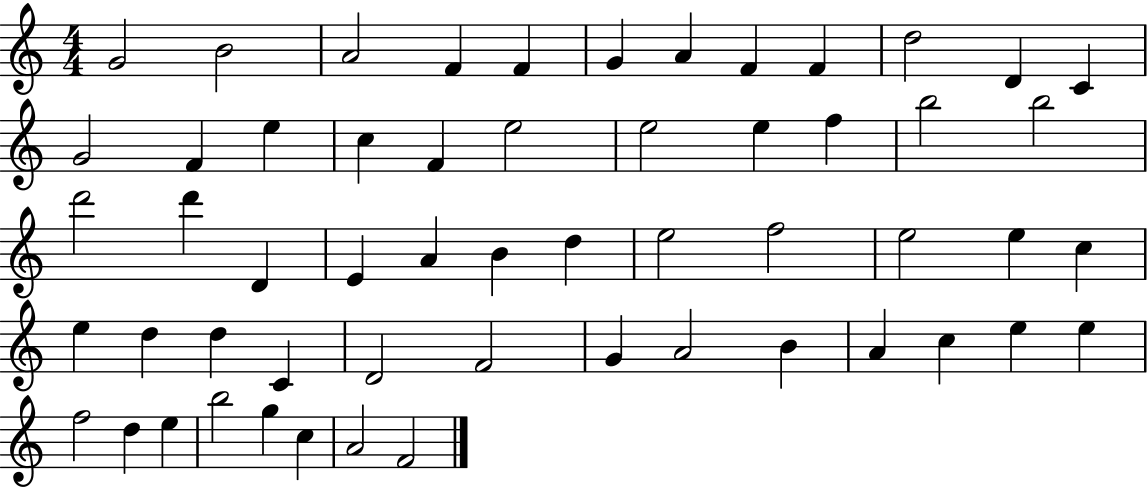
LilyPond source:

{
  \clef treble
  \numericTimeSignature
  \time 4/4
  \key c \major
  g'2 b'2 | a'2 f'4 f'4 | g'4 a'4 f'4 f'4 | d''2 d'4 c'4 | \break g'2 f'4 e''4 | c''4 f'4 e''2 | e''2 e''4 f''4 | b''2 b''2 | \break d'''2 d'''4 d'4 | e'4 a'4 b'4 d''4 | e''2 f''2 | e''2 e''4 c''4 | \break e''4 d''4 d''4 c'4 | d'2 f'2 | g'4 a'2 b'4 | a'4 c''4 e''4 e''4 | \break f''2 d''4 e''4 | b''2 g''4 c''4 | a'2 f'2 | \bar "|."
}